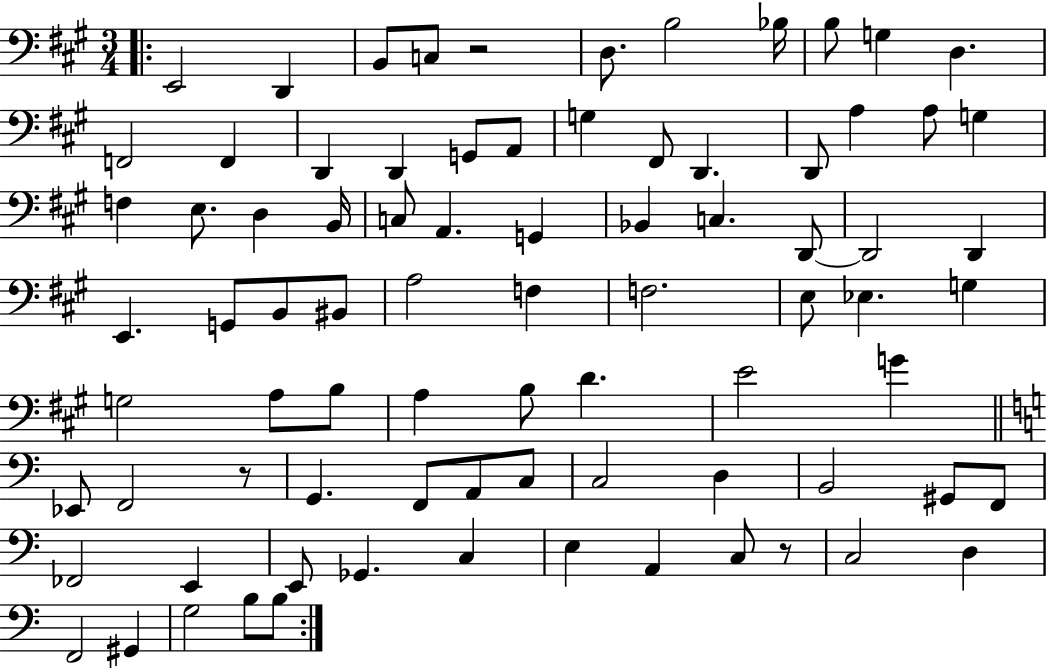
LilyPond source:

{
  \clef bass
  \numericTimeSignature
  \time 3/4
  \key a \major
  \repeat volta 2 { \bar ".|:" e,2 d,4 | b,8 c8 r2 | d8. b2 bes16 | b8 g4 d4. | \break f,2 f,4 | d,4 d,4 g,8 a,8 | g4 fis,8 d,4. | d,8 a4 a8 g4 | \break f4 e8. d4 b,16 | c8 a,4. g,4 | bes,4 c4. d,8~ | d,2 d,4 | \break e,4. g,8 b,8 bis,8 | a2 f4 | f2. | e8 ees4. g4 | \break g2 a8 b8 | a4 b8 d'4. | e'2 g'4 | \bar "||" \break \key c \major ees,8 f,2 r8 | g,4. f,8 a,8 c8 | c2 d4 | b,2 gis,8 f,8 | \break fes,2 e,4 | e,8 ges,4. c4 | e4 a,4 c8 r8 | c2 d4 | \break f,2 gis,4 | g2 b8 b8 | }
}